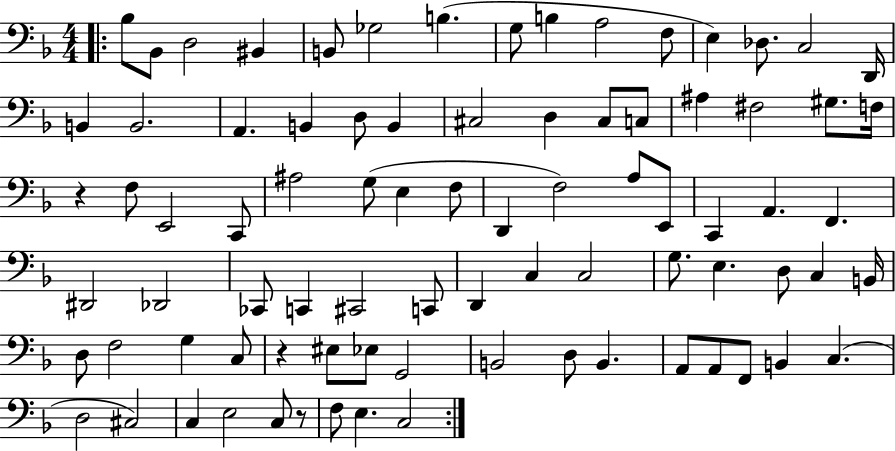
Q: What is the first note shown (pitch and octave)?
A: Bb3